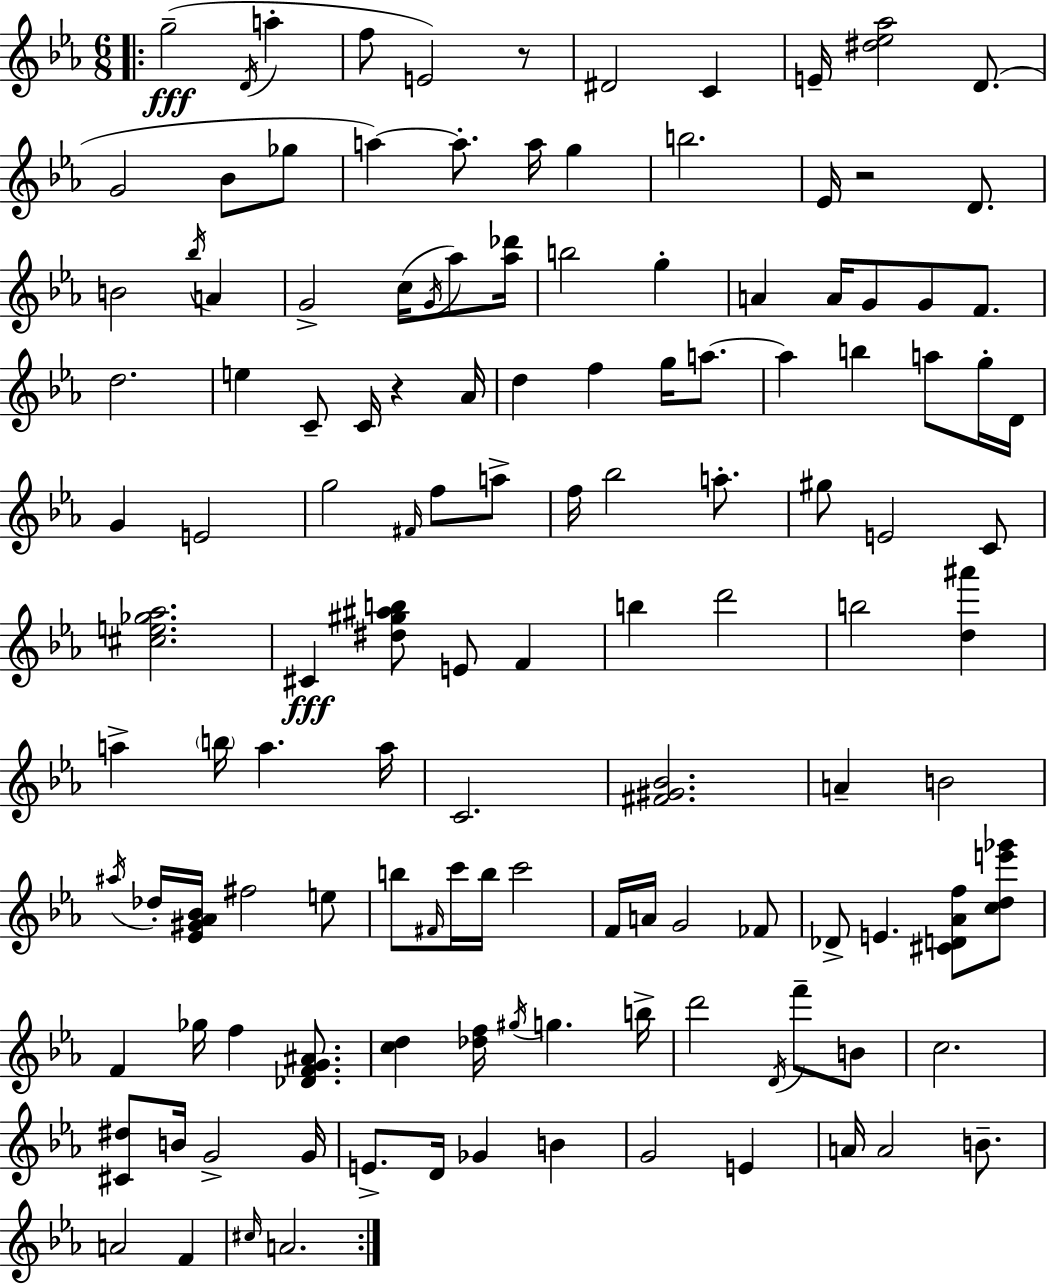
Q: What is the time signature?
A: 6/8